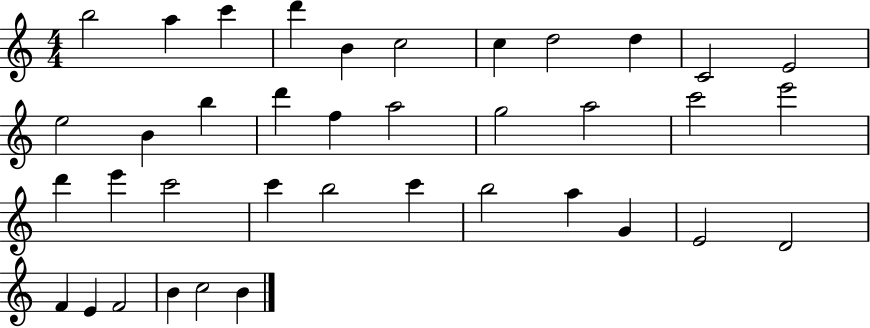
B5/h A5/q C6/q D6/q B4/q C5/h C5/q D5/h D5/q C4/h E4/h E5/h B4/q B5/q D6/q F5/q A5/h G5/h A5/h C6/h E6/h D6/q E6/q C6/h C6/q B5/h C6/q B5/h A5/q G4/q E4/h D4/h F4/q E4/q F4/h B4/q C5/h B4/q